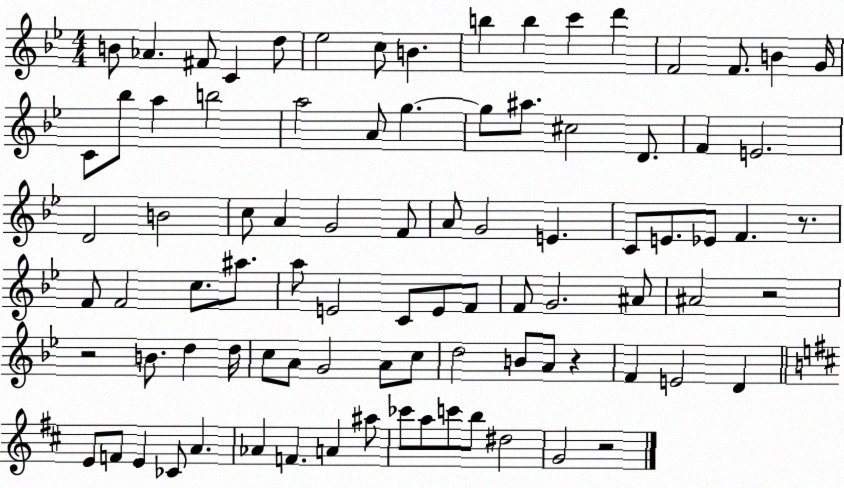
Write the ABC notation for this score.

X:1
T:
M:4/4
L:1/8
K:Bb
=B _A3 ^F C2 d | e4 c =B3 | =b2 =b2 c'2 d'2 | F4 F3/2 =B2 G/2 |
C b a2 =b4 | a4 A g3- | g ^a3/2 ^c4 D3/2 | F2 =E6 |
D4 =B4 | c A2 G4 F | A G4 =E3 | C =E3/2 _E F3 z3/2 |
F F4 c3/2 ^a3/2 | a =E4 C =E F | F G6 ^A | ^A4 z4 |
z4 =B3/2 d2 d/2 | c A G4 A c | d4 =B A z2 | F2 =E4 D2 ||
K:Bm
E =F E2 _C A3 | _A2 =F3 =A2 ^a | _c' a =c' b ^d4 | G4 z4 |]